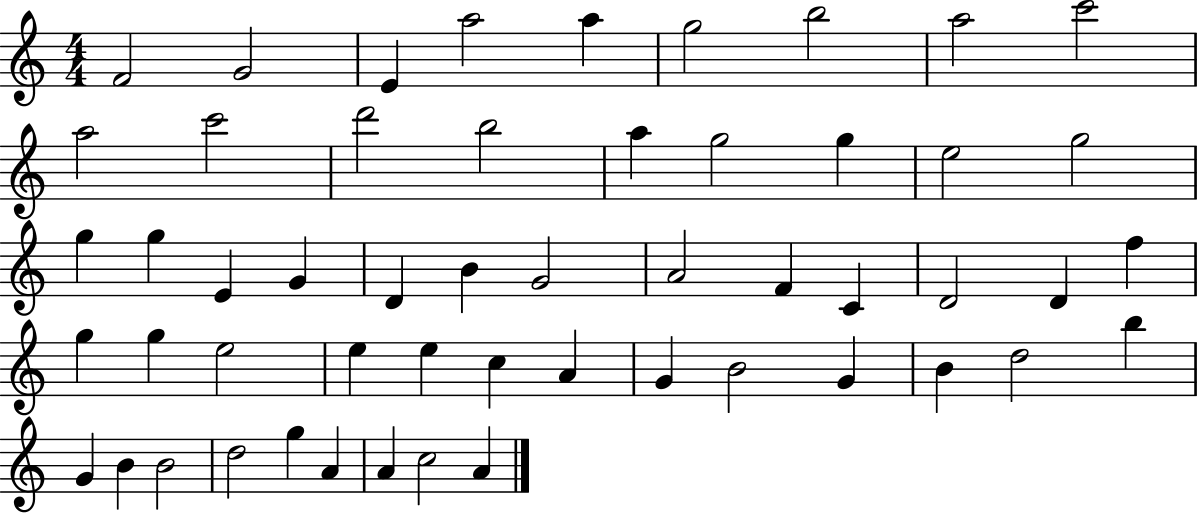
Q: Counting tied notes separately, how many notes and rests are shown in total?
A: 53